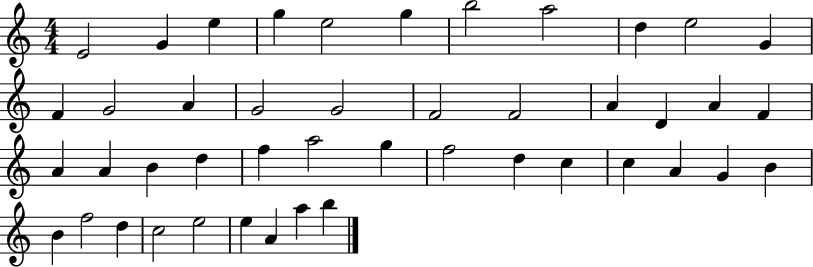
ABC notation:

X:1
T:
M:4/4
L:1/8
K:C
E4 G2 e2 | g2 e4 g2 | b4 a4 | d2 e4 G2 |
F2 G4 A2 | G4 G4 | F4 F4 | A2 D2 A2 F2 |
A2 A2 B2 d2 | f2 a4 g2 | f4 d2 c2 | c2 A2 G2 B2 |
B2 f4 d2 | c4 e4 | e2 A2 a2 b2 |]